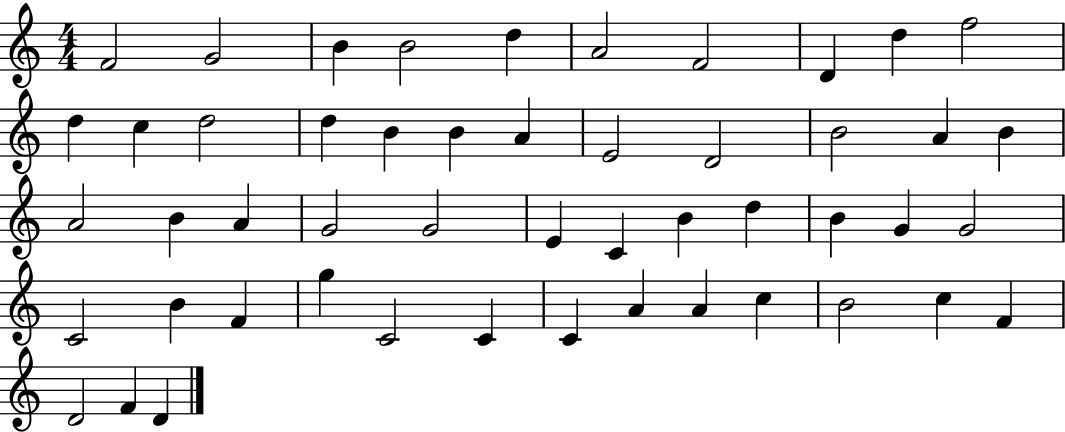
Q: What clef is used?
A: treble